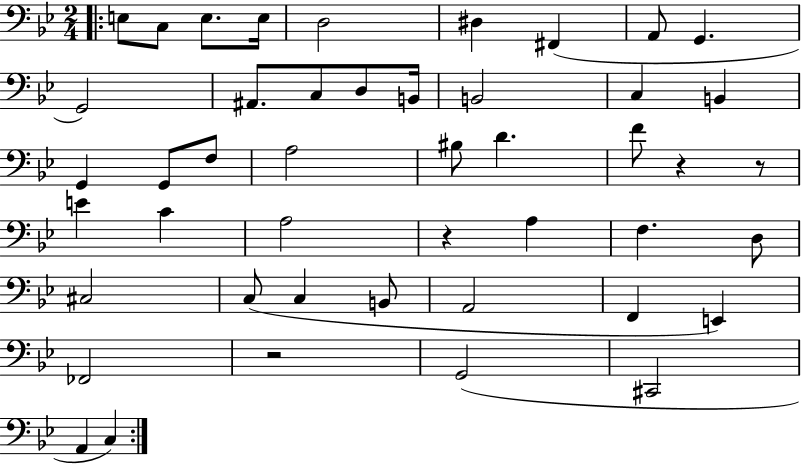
X:1
T:
M:2/4
L:1/8
K:Bb clef=bass
|: =E, C, =E,3/2 =E,/2 | D,4 | ^D,2 (^F,,2 | A,, G,,3 |
G,,4) | ^A,,3/2 C, D, =B,,/2 | =B,,4 | C,2 =B,,2 |
G,,2 G,, F, | A,4 | ^B, D3 | F z2 z |
=E2 C2 | A,4 | z2 A,2 | F,3 D, |
^C,4 | (C, C,2 =B,, | A,,4 | F,,2 =E,,2) |
_F,,4 | z4 | (G,,4 | ^C,,4 |
A,,2 C,2) :|